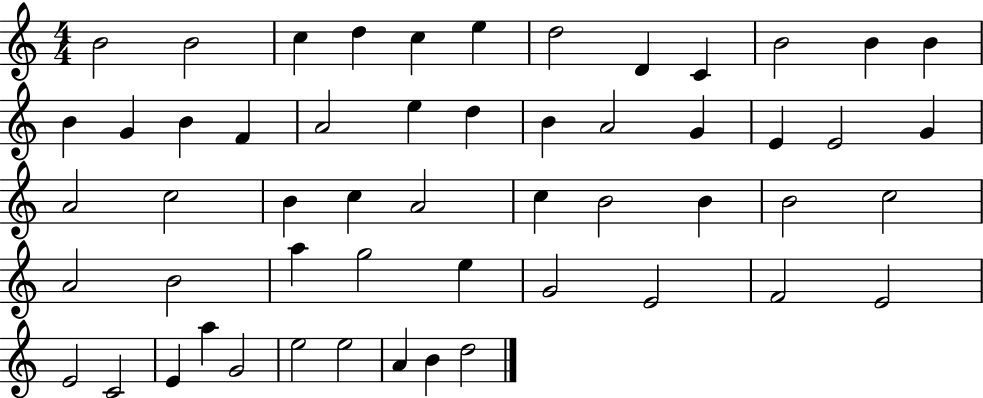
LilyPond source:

{
  \clef treble
  \numericTimeSignature
  \time 4/4
  \key c \major
  b'2 b'2 | c''4 d''4 c''4 e''4 | d''2 d'4 c'4 | b'2 b'4 b'4 | \break b'4 g'4 b'4 f'4 | a'2 e''4 d''4 | b'4 a'2 g'4 | e'4 e'2 g'4 | \break a'2 c''2 | b'4 c''4 a'2 | c''4 b'2 b'4 | b'2 c''2 | \break a'2 b'2 | a''4 g''2 e''4 | g'2 e'2 | f'2 e'2 | \break e'2 c'2 | e'4 a''4 g'2 | e''2 e''2 | a'4 b'4 d''2 | \break \bar "|."
}